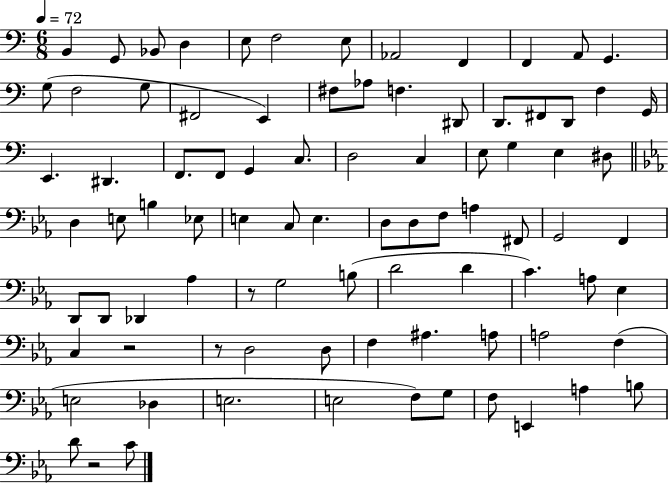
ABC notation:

X:1
T:
M:6/8
L:1/8
Q:1/4=72
K:C clef=bass
B,,2 G,, _B,, D,2 | E, F,4 E, | _A,,4 F,,2 | F,,2 A,, G,,3 |
(G, F,4 G, | ^F,,4 E,,2) | ^F, _A, =F,3 ^D,, | D,,3/2 ^F,, D,, =F,2 G,,/2 |
E,,3 ^D,,3 | F,,3/2 F,, G,,2 C,3/2 | D,4 C,2 | E, G,2 E,2 ^D, ||
K:Cm clef=bass
D,2 =E, =B,2 _E, | =E,2 C, =E,3 | D, D, F, =A,2 ^F,, | G,,4 F,,2 |
D,, D,, _D,,2 A,2 | z G,4 (=B, | D4 D2 | C3) =A, E,2 |
C,2 z4 | z D,4 D, | F,2 ^A,3 =A, | =A,4 (F,2 |
=E,4 _D,2 | =E,6 | =E,4 F,) G, | F, =E,,2 =A,2 =B, |
D z4 C |]